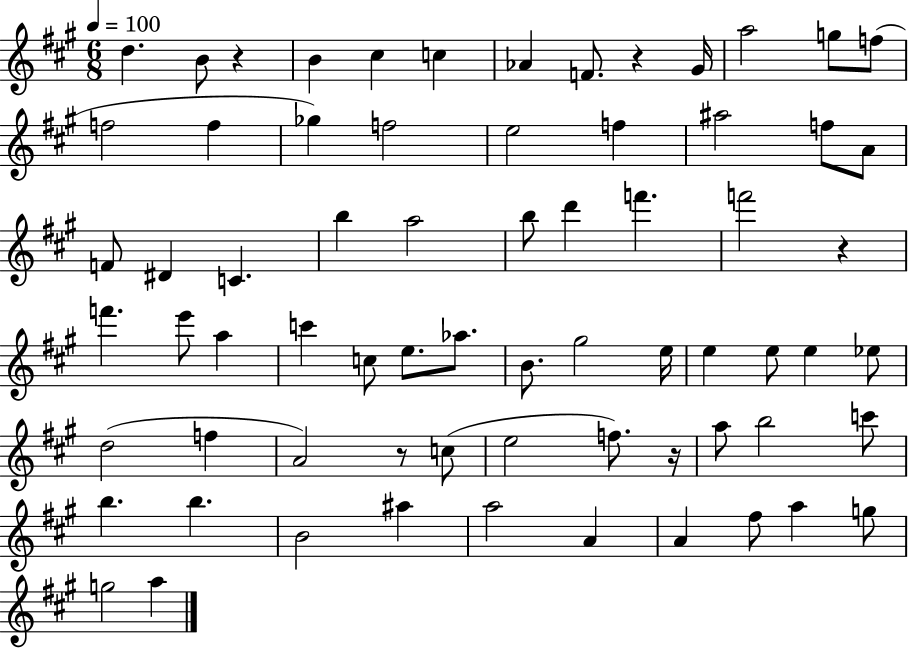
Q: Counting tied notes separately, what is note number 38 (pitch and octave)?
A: G#5